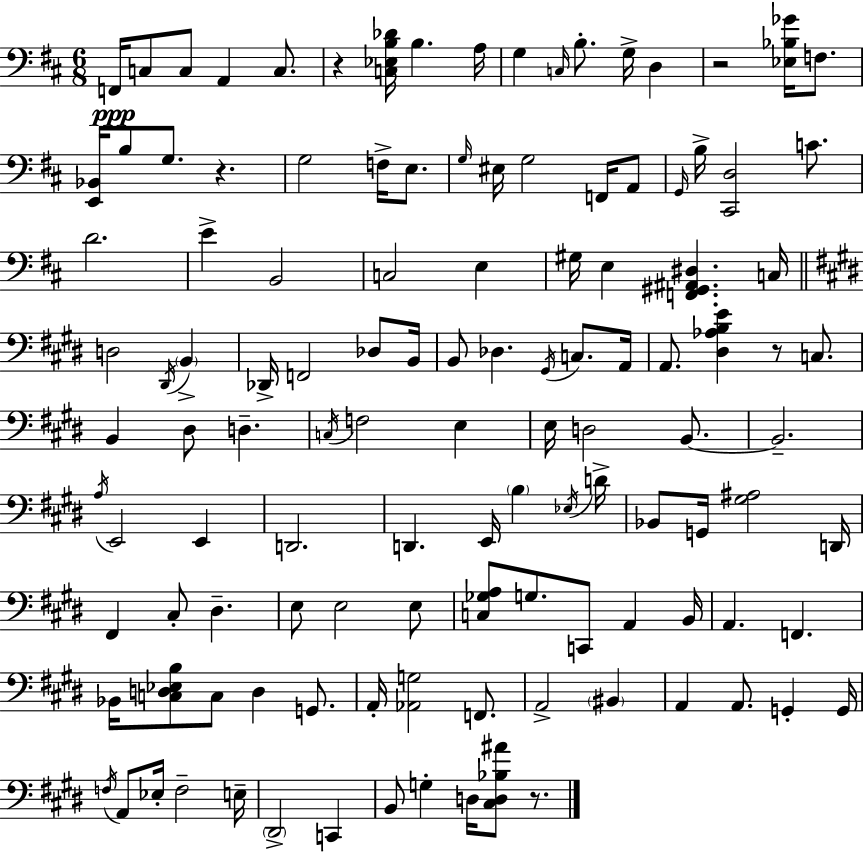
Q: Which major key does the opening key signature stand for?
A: D major